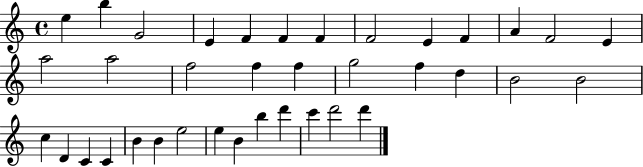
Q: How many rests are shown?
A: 0